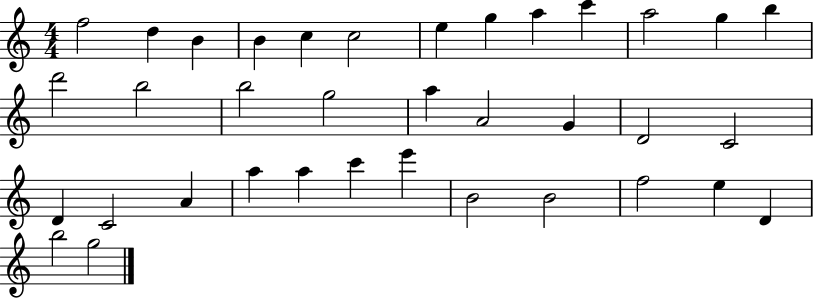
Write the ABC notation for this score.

X:1
T:
M:4/4
L:1/8
K:C
f4 d2 B2 | B2 c2 c4 | e2 g2 a2 c'2 | a4 g2 b2 |
d'4 b4 | b4 g4 | a2 A4 G2 | D4 C4 |
D2 C4 A2 | a2 a2 c'2 e'2 | B4 B4 | f4 e2 D2 |
b4 g4 |]